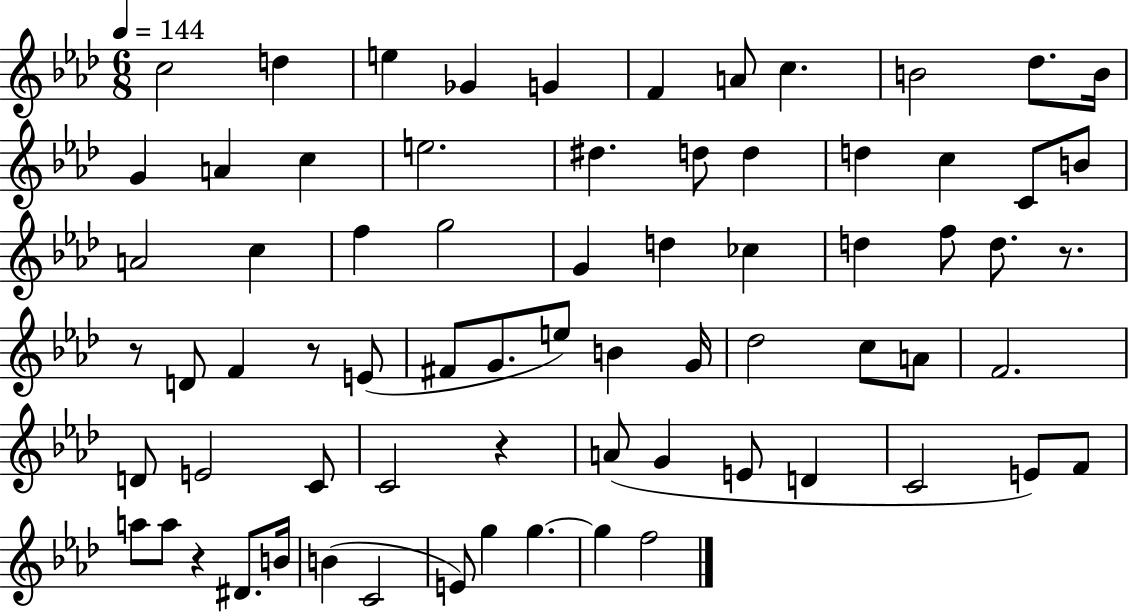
C5/h D5/q E5/q Gb4/q G4/q F4/q A4/e C5/q. B4/h Db5/e. B4/s G4/q A4/q C5/q E5/h. D#5/q. D5/e D5/q D5/q C5/q C4/e B4/e A4/h C5/q F5/q G5/h G4/q D5/q Cb5/q D5/q F5/e D5/e. R/e. R/e D4/e F4/q R/e E4/e F#4/e G4/e. E5/e B4/q G4/s Db5/h C5/e A4/e F4/h. D4/e E4/h C4/e C4/h R/q A4/e G4/q E4/e D4/q C4/h E4/e F4/e A5/e A5/e R/q D#4/e. B4/s B4/q C4/h E4/e G5/q G5/q. G5/q F5/h